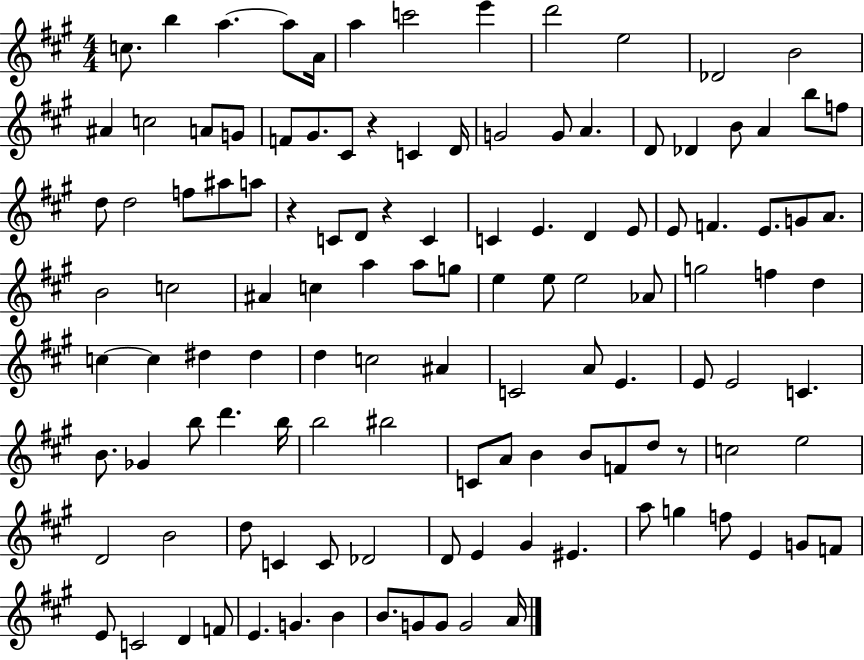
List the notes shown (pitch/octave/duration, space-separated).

C5/e. B5/q A5/q. A5/e A4/s A5/q C6/h E6/q D6/h E5/h Db4/h B4/h A#4/q C5/h A4/e G4/e F4/e G#4/e. C#4/e R/q C4/q D4/s G4/h G4/e A4/q. D4/e Db4/q B4/e A4/q B5/e F5/e D5/e D5/h F5/e A#5/e A5/e R/q C4/e D4/e R/q C4/q C4/q E4/q. D4/q E4/e E4/e F4/q. E4/e. G4/e A4/e. B4/h C5/h A#4/q C5/q A5/q A5/e G5/e E5/q E5/e E5/h Ab4/e G5/h F5/q D5/q C5/q C5/q D#5/q D#5/q D5/q C5/h A#4/q C4/h A4/e E4/q. E4/e E4/h C4/q. B4/e. Gb4/q B5/e D6/q. B5/s B5/h B#5/h C4/e A4/e B4/q B4/e F4/e D5/e R/e C5/h E5/h D4/h B4/h D5/e C4/q C4/e Db4/h D4/e E4/q G#4/q E#4/q. A5/e G5/q F5/e E4/q G4/e F4/e E4/e C4/h D4/q F4/e E4/q. G4/q. B4/q B4/e. G4/e G4/e G4/h A4/s